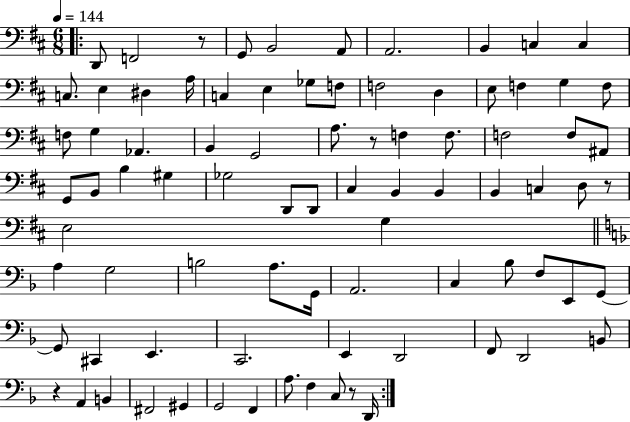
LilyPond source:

{
  \clef bass
  \numericTimeSignature
  \time 6/8
  \key d \major
  \tempo 4 = 144
  \repeat volta 2 { \bar ".|:" d,8 f,2 r8 | g,8 b,2 a,8 | a,2. | b,4 c4 c4 | \break c8. e4 dis4 a16 | c4 e4 ges8 f8 | f2 d4 | e8 f4 g4 f8 | \break f8 g4 aes,4. | b,4 g,2 | a8. r8 f4 f8. | f2 f8 ais,8 | \break g,8 b,8 b4 gis4 | ges2 d,8 d,8 | cis4 b,4 b,4 | b,4 c4 d8 r8 | \break e2 g4 | \bar "||" \break \key f \major a4 g2 | b2 a8. g,16 | a,2. | c4 bes8 f8 e,8 g,8~ | \break g,8 cis,4 e,4. | c,2. | e,4 d,2 | f,8 d,2 b,8 | \break r4 a,4 b,4 | fis,2 gis,4 | g,2 f,4 | a8. f4 c8 r8 d,16 | \break }
}